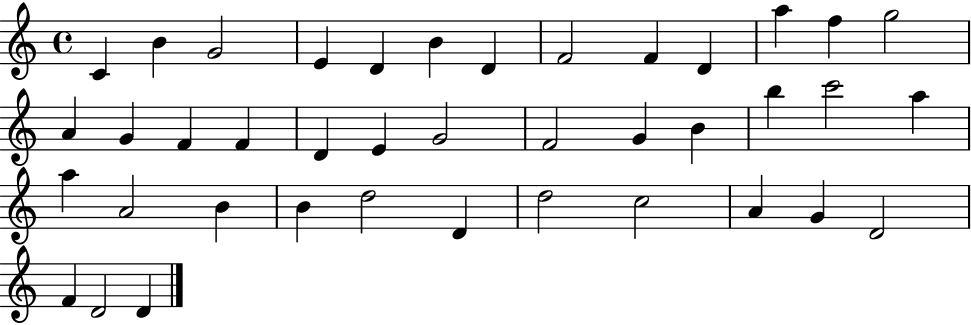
C4/q B4/q G4/h E4/q D4/q B4/q D4/q F4/h F4/q D4/q A5/q F5/q G5/h A4/q G4/q F4/q F4/q D4/q E4/q G4/h F4/h G4/q B4/q B5/q C6/h A5/q A5/q A4/h B4/q B4/q D5/h D4/q D5/h C5/h A4/q G4/q D4/h F4/q D4/h D4/q